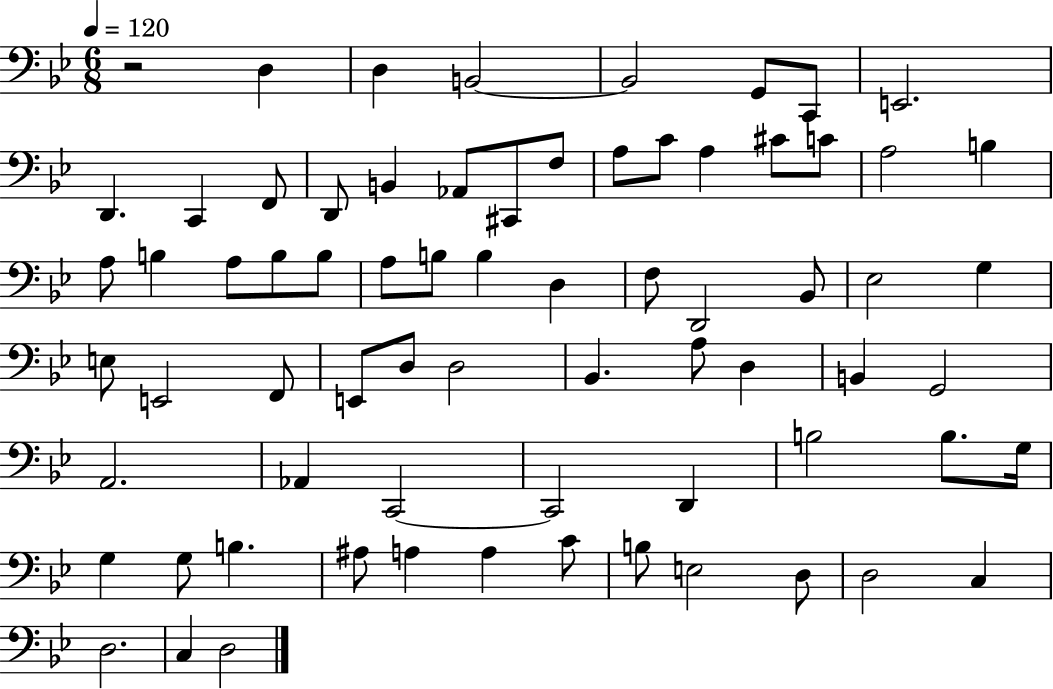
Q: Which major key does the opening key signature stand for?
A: Bb major